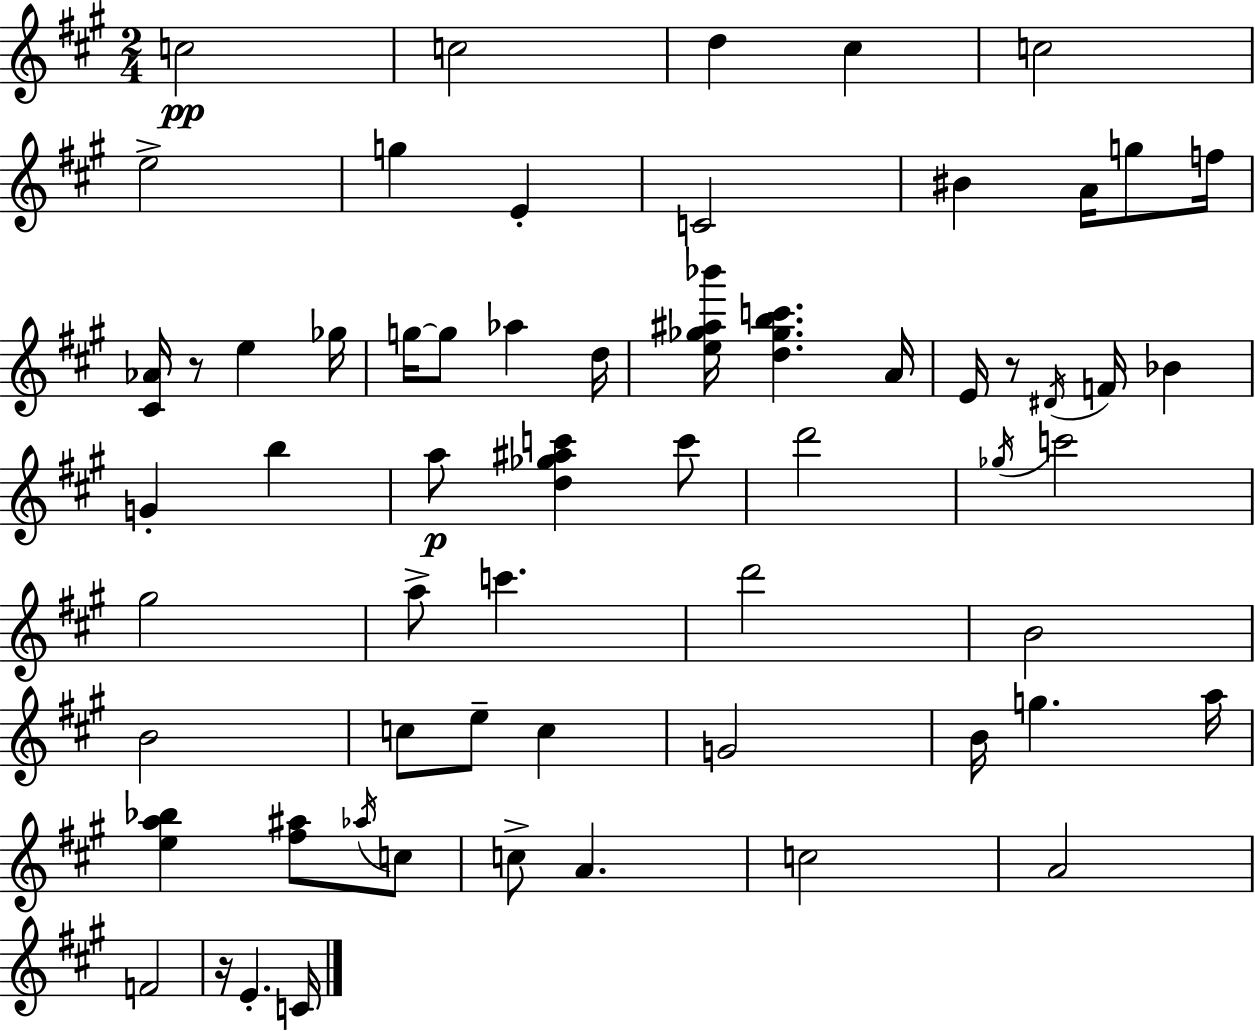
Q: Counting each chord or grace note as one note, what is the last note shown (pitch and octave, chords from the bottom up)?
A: C4